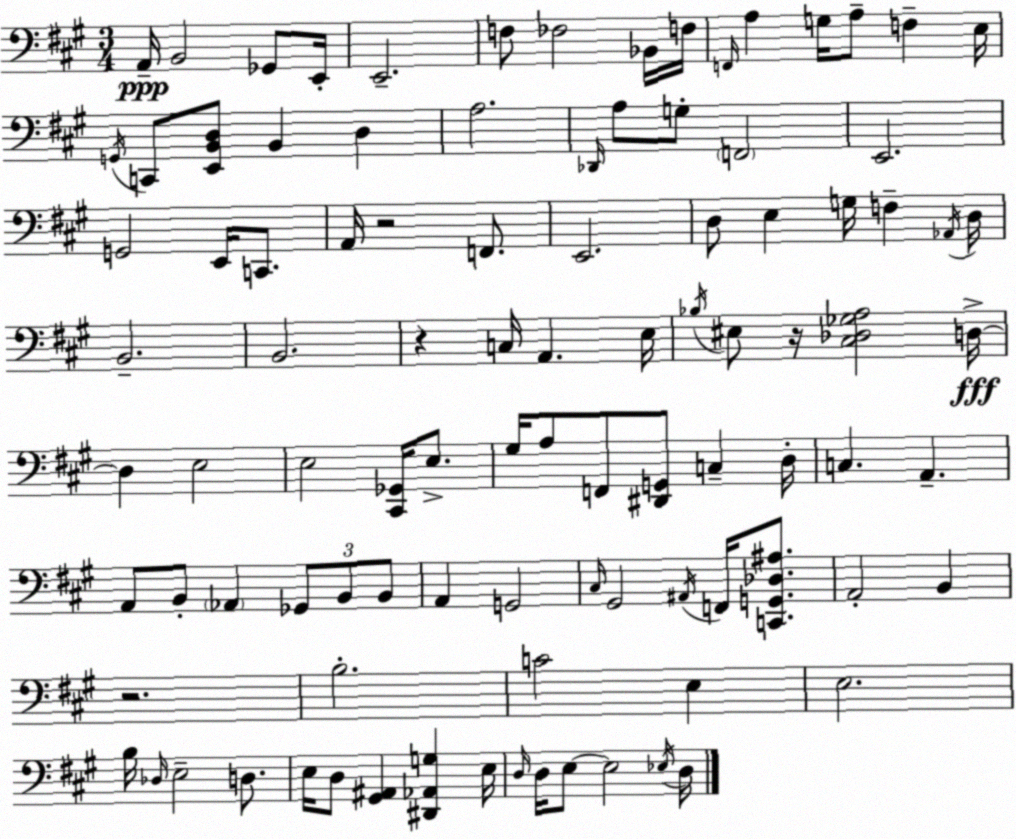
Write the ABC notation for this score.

X:1
T:
M:3/4
L:1/8
K:A clef=bass
!ppp!!tenuto!A,,/2 B,,4 _G,, .E,,/2 | !tenuto!E,,6 | =F, _F,4 _B,,/2 =F,/2 | {=F,,/2} A,2 =G,/2 !tenuto!A, !tenuto!=F,2 E,/2 |
{/=G,,/2} =C,, [E,,B,,D,] B,,2 D,2 | A,6 | {_D,,/2} A, .=G, =F,,4 | E,,6 |
=G,,4 E,,/2 =C,,3/2 | A,,/2 z4 =F,,3/2 | E,,6 | D, E,2 =G,/2 !tenuto!=F,2 {/_A,,/2} D,/2 |
!tenuto!B,,6 | B,,6 | z2 =C,/2 A,,3 E,/2 | {/_B,/2} ^E, z/2 [C,_D,_G,A,]4 !fff!!accent!=D,/2- |
D,2 E,4 | E,4 [C,,_G,,]/2 !accent!E,3/2 | G,/2 A, =F,, [^D,,=G,,] !tenuto!=C,2 .=D,/2 | =C,3 !tenuto!A,,3 |
A,, .B,, _A,,2 (3_G,, B,, B,, | A,,2 =G,,4 | {C,/2} G,,4 {/^A,,/2} =F,,/2 [=C,,=G,,_D,^A,]3/2 | .A,,4 B,,2 |
z6 | .B,6 | =C4 E,2 | E,6 |
B,/2 {_D,/2} !tenuto!E,4 =D,3/2 | E,/2 D, [G,,^A,,]2 [^D,,_A,,=G,]2 E,/2 | {D,/2} D,/2 E,- E,4 {/_E,/2} D,/2 |]